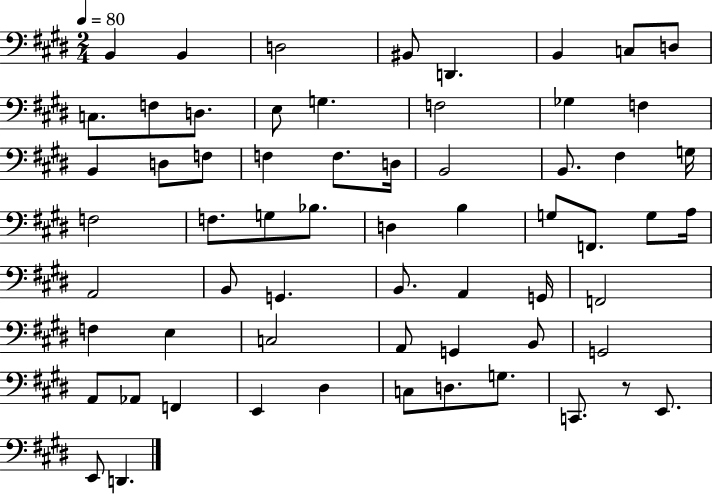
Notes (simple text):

B2/q B2/q D3/h B#2/e D2/q. B2/q C3/e D3/e C3/e. F3/e D3/e. E3/e G3/q. F3/h Gb3/q F3/q B2/q D3/e F3/e F3/q F3/e. D3/s B2/h B2/e. F#3/q G3/s F3/h F3/e. G3/e Bb3/e. D3/q B3/q G3/e F2/e. G3/e A3/s A2/h B2/e G2/q. B2/e. A2/q G2/s F2/h F3/q E3/q C3/h A2/e G2/q B2/e G2/h A2/e Ab2/e F2/q E2/q D#3/q C3/e D3/e. G3/e. C2/e. R/e E2/e. E2/e D2/q.